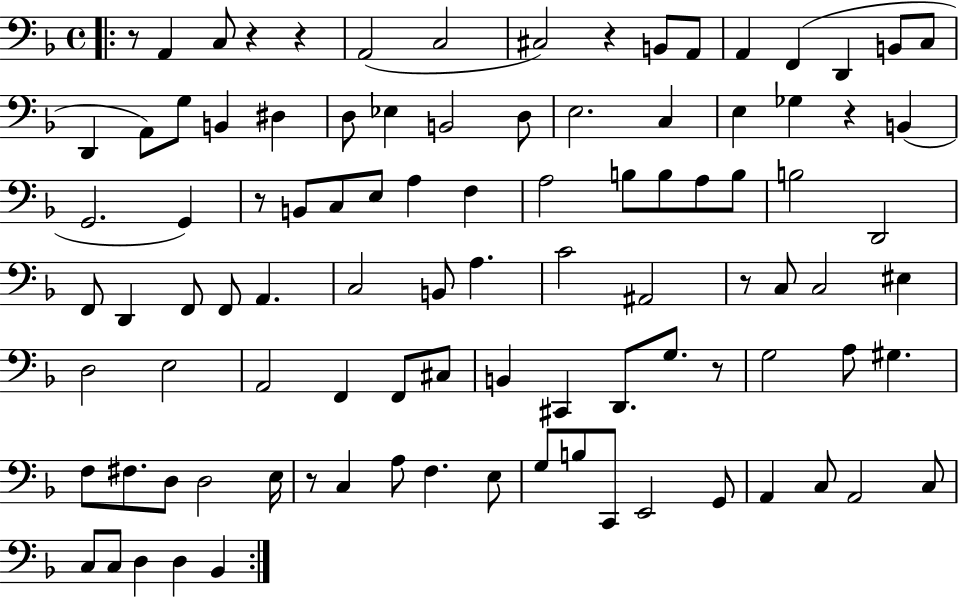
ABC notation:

X:1
T:
M:C
L:1/8
K:F clef=bass
|: z A,,2 C, z2 z2 | (A,,4 C,4 | ^C,4) z2 =B,, A,, | A,,2 (F,,2 D,,2 =B,, C, |
D,,2 A,,) G, =B,,2 ^D,2 | D, _E,2 =B,,4 D, | E,6 C,2 | E,2 _G,2 z2 (=B,,2 |
G,,6 G,,2) | z =B,, C, E, A,2 F,2 | A,4 =B, =B, A, =B, | =B,4 D,,4 |
F,, D,,2 F,, F,, A,,3 | C,4 =B,, A,3 | C4 ^A,,4 | z C, C,4 ^E,2 |
D,4 E,4 | A,,4 F,,2 F,, ^C, | =B,,2 ^C,,2 D,,3/2 G,3/2 z | G,4 A, ^G,3 |
F, ^F,3/2 D, D,4 E,/2 | z C,2 A, F,3 E, | G, =B, C,, E,,4 G,, | A,,2 C, A,,4 C, |
C, C, D,2 D,2 B,,2 :|